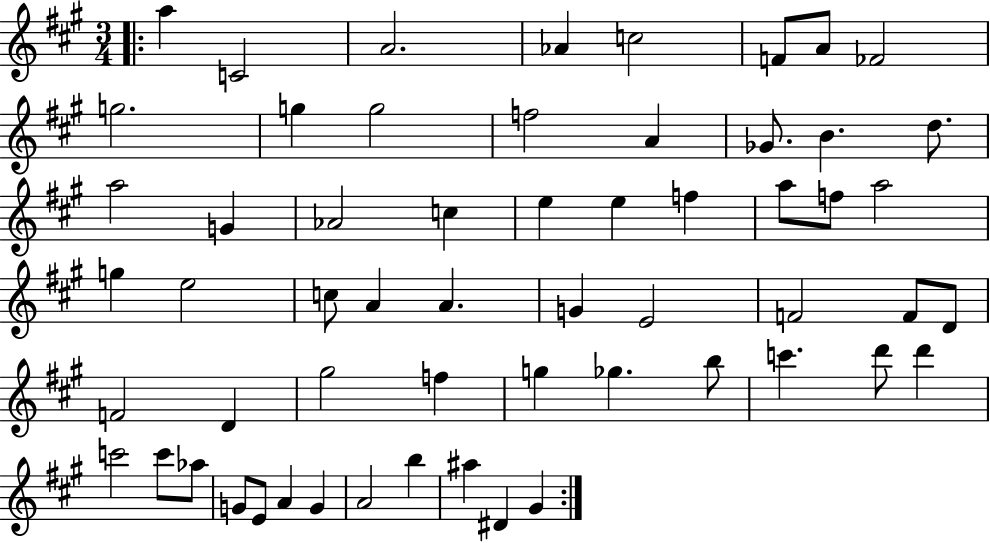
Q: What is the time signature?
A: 3/4